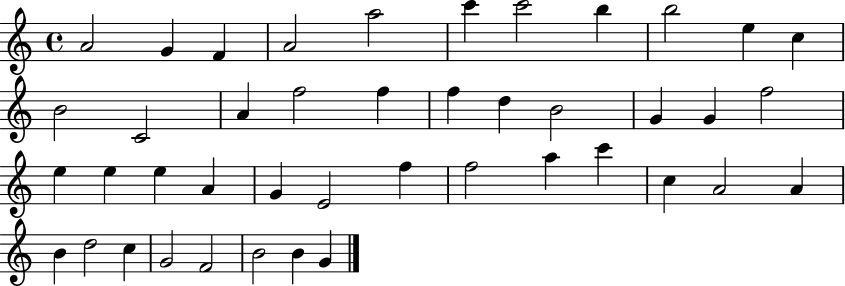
A4/h G4/q F4/q A4/h A5/h C6/q C6/h B5/q B5/h E5/q C5/q B4/h C4/h A4/q F5/h F5/q F5/q D5/q B4/h G4/q G4/q F5/h E5/q E5/q E5/q A4/q G4/q E4/h F5/q F5/h A5/q C6/q C5/q A4/h A4/q B4/q D5/h C5/q G4/h F4/h B4/h B4/q G4/q